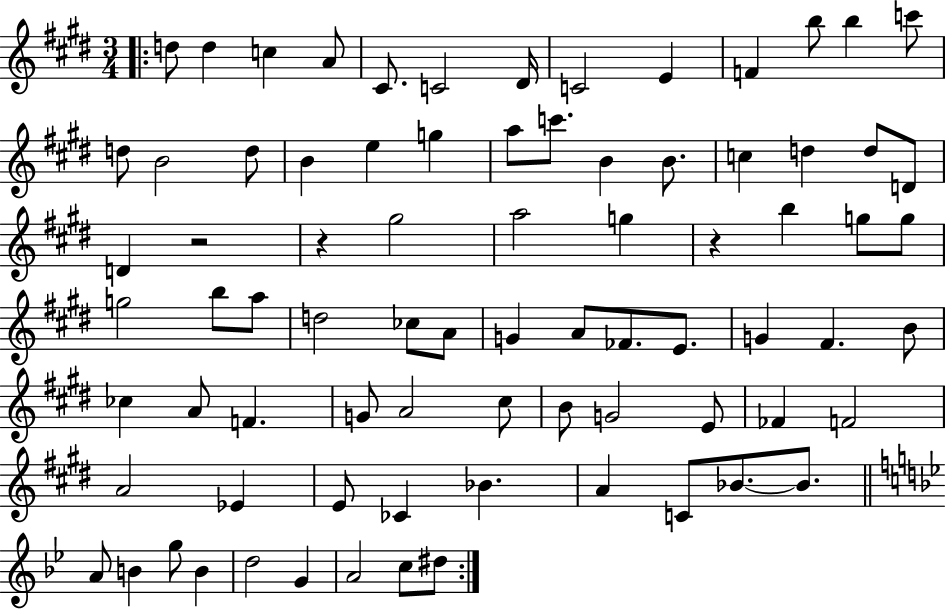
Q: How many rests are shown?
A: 3